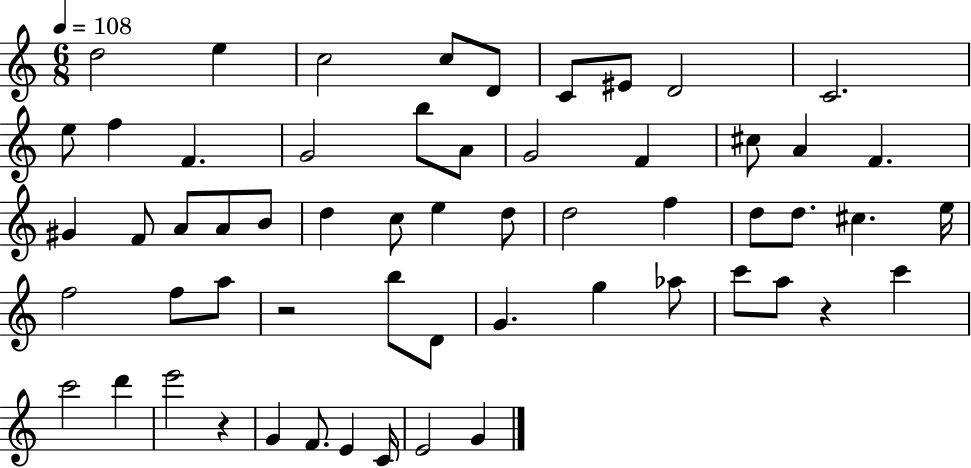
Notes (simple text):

D5/h E5/q C5/h C5/e D4/e C4/e E#4/e D4/h C4/h. E5/e F5/q F4/q. G4/h B5/e A4/e G4/h F4/q C#5/e A4/q F4/q. G#4/q F4/e A4/e A4/e B4/e D5/q C5/e E5/q D5/e D5/h F5/q D5/e D5/e. C#5/q. E5/s F5/h F5/e A5/e R/h B5/e D4/e G4/q. G5/q Ab5/e C6/e A5/e R/q C6/q C6/h D6/q E6/h R/q G4/q F4/e. E4/q C4/s E4/h G4/q